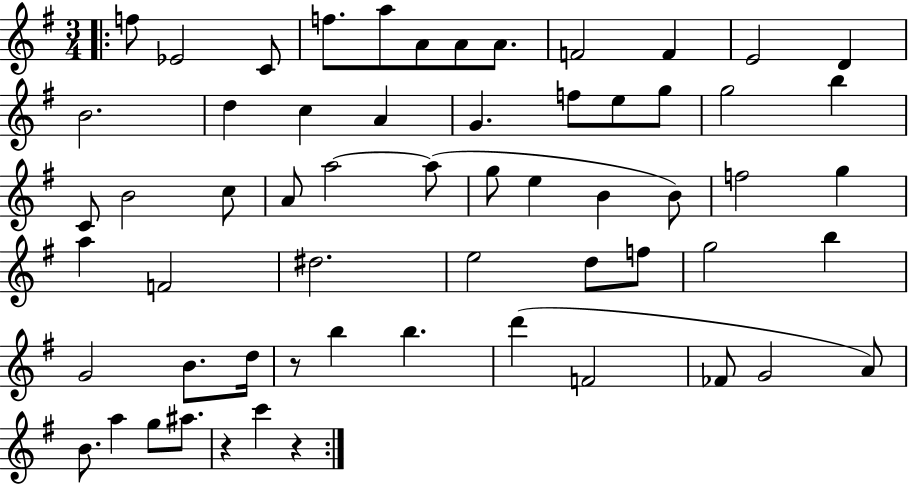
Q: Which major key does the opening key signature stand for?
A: G major